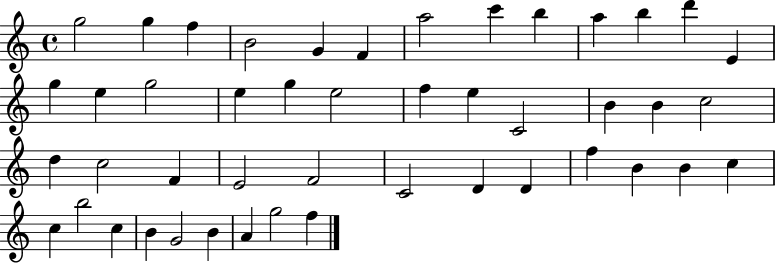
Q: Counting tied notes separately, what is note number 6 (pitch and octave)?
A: F4